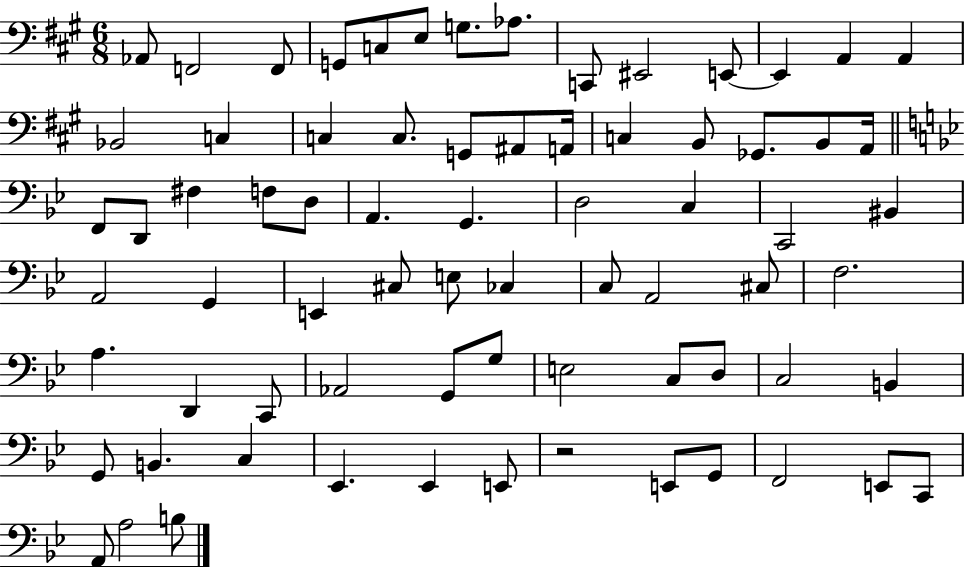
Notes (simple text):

Ab2/e F2/h F2/e G2/e C3/e E3/e G3/e. Ab3/e. C2/e E#2/h E2/e E2/q A2/q A2/q Bb2/h C3/q C3/q C3/e. G2/e A#2/e A2/s C3/q B2/e Gb2/e. B2/e A2/s F2/e D2/e F#3/q F3/e D3/e A2/q. G2/q. D3/h C3/q C2/h B#2/q A2/h G2/q E2/q C#3/e E3/e Cb3/q C3/e A2/h C#3/e F3/h. A3/q. D2/q C2/e Ab2/h G2/e G3/e E3/h C3/e D3/e C3/h B2/q G2/e B2/q. C3/q Eb2/q. Eb2/q E2/e R/h E2/e G2/e F2/h E2/e C2/e A2/e A3/h B3/e